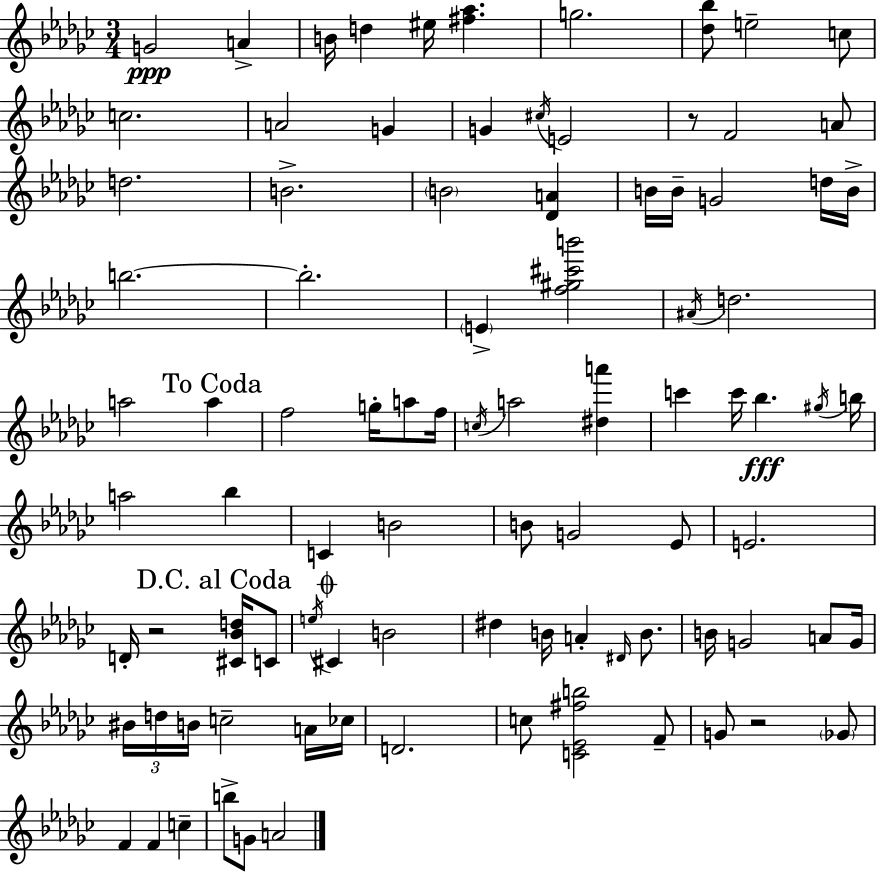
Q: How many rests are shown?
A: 3